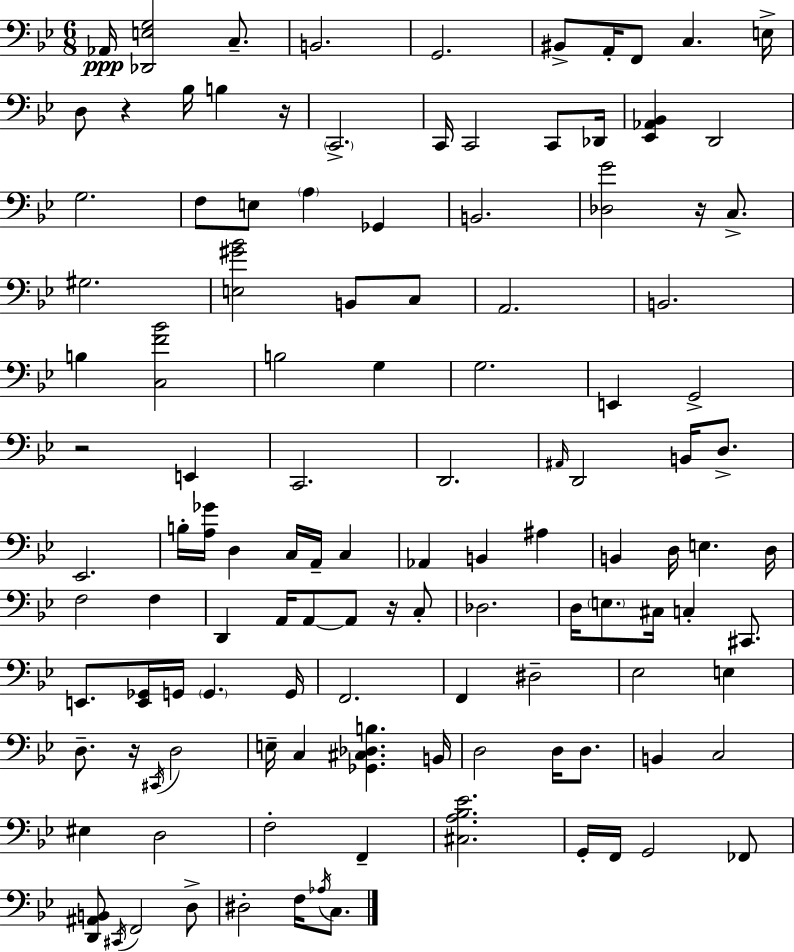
{
  \clef bass
  \numericTimeSignature
  \time 6/8
  \key bes \major
  aes,16\ppp <des, e g>2 c8.-- | b,2. | g,2. | bis,8-> a,16-. f,8 c4. e16-> | \break d8 r4 bes16 b4 r16 | \parenthesize c,2.-> | c,16 c,2 c,8 des,16 | <ees, aes, bes,>4 d,2 | \break g2. | f8 e8 \parenthesize a4 ges,4 | b,2. | <des g'>2 r16 c8.-> | \break gis2. | <e gis' bes'>2 b,8 c8 | a,2. | b,2. | \break b4 <c f' bes'>2 | b2 g4 | g2. | e,4 g,2-> | \break r2 e,4 | c,2. | d,2. | \grace { ais,16 } d,2 b,16 d8.-> | \break ees,2. | b16-. <a ges'>16 d4 c16 a,16-- c4 | aes,4 b,4 ais4 | b,4 d16 e4. d16 | \break f2 f4 | d,4 a,16 a,8~ a,8 r16 c8-. | des2. | d16 \parenthesize e8. cis16 c4-. cis,8. | \break e,8. <e, ges,>16 g,16 \parenthesize g,4. g,16 | f,2. | f,4 dis2-- | ees2 e4 | \break d8.-- r16 \acciaccatura { cis,16 } d2 | e16-- c4 <ges, cis des b>4. b,16 | d2 d16 d8. | b,4 c2 | \break eis4 d2 | f2-. f,4-- | <cis a bes ees'>2. | g,16-. f,16 g,2 fes,8 | \break <d, ais, b,>8 \acciaccatura { cis,16 } f,2 d8-> | dis2-. f16 \acciaccatura { aes16 } c8. | \bar "|."
}